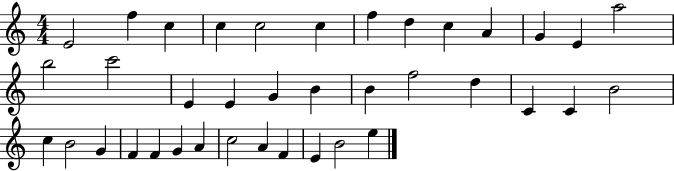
X:1
T:
M:4/4
L:1/8
K:C
E4 f2 c2 | c2 c4 c2 | f2 d2 c2 A2 | G2 E2 a4 |
b4 c'4 | E2 E2 G2 B2 | B2 f4 d2 | C2 C2 B4 |
c2 B4 G2 | F2 F2 G2 A2 | c4 A2 F2 | E2 B4 e2 |]